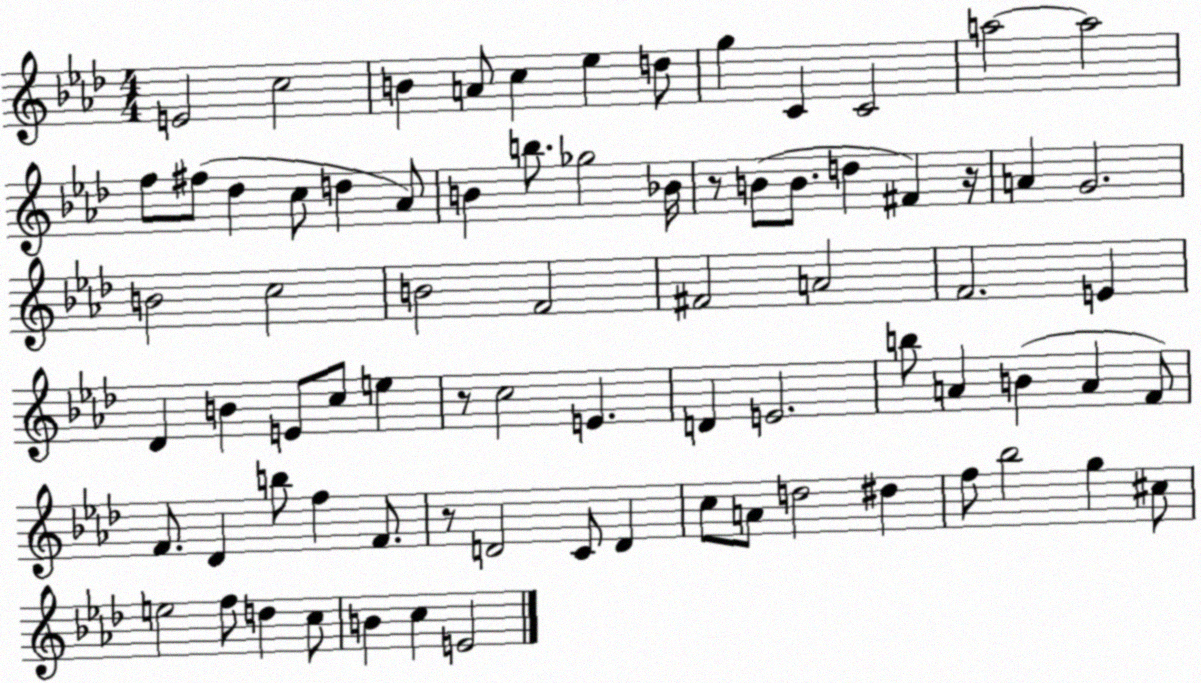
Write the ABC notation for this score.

X:1
T:
M:4/4
L:1/8
K:Ab
=E4 c4 | =B2 =A c2 e2 =d | g2 C2 C4 | =a4- =a4 |
f (^f d2 c =d2 A) | =B2 =b3/2 _g4 _B/2 | z (=B =B3/2 =d2 ^F2) z/2 | =A2 G6 |
=B4 c4 | =B4 F4 | ^F4 =A4 | F6 =E2 |
D2 =B2 =E c =e2 | z c4 =E3 | =D2 =E6 | =b =A2 (=B2 =A2 F) |
F3/2 D2 =b f2 F3/2 | z =D4 C =D2 | c =A =d4 ^d2 | f b4 g2 ^c |
=e4 f =d2 c | =B2 c2 =E4 |]